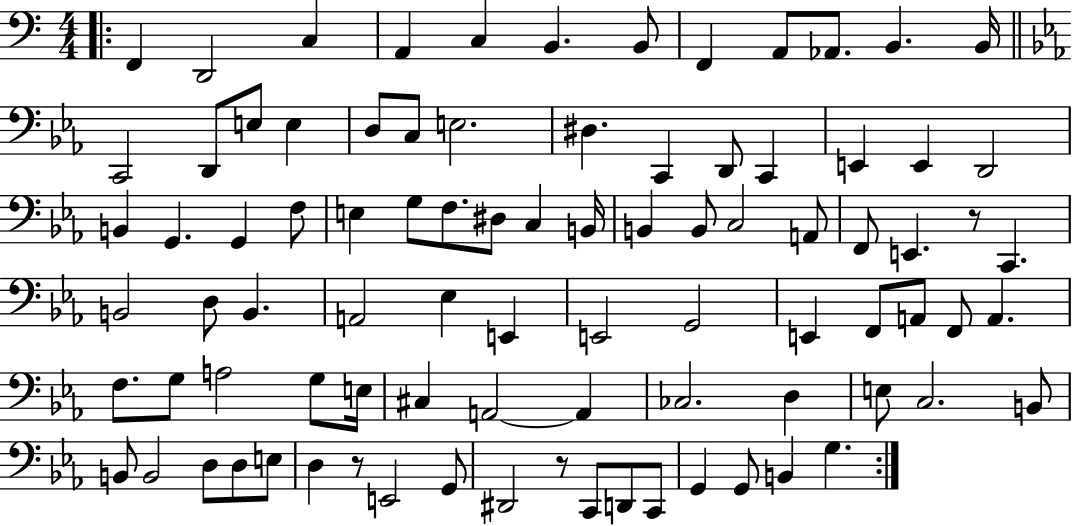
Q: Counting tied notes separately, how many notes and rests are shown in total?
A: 88